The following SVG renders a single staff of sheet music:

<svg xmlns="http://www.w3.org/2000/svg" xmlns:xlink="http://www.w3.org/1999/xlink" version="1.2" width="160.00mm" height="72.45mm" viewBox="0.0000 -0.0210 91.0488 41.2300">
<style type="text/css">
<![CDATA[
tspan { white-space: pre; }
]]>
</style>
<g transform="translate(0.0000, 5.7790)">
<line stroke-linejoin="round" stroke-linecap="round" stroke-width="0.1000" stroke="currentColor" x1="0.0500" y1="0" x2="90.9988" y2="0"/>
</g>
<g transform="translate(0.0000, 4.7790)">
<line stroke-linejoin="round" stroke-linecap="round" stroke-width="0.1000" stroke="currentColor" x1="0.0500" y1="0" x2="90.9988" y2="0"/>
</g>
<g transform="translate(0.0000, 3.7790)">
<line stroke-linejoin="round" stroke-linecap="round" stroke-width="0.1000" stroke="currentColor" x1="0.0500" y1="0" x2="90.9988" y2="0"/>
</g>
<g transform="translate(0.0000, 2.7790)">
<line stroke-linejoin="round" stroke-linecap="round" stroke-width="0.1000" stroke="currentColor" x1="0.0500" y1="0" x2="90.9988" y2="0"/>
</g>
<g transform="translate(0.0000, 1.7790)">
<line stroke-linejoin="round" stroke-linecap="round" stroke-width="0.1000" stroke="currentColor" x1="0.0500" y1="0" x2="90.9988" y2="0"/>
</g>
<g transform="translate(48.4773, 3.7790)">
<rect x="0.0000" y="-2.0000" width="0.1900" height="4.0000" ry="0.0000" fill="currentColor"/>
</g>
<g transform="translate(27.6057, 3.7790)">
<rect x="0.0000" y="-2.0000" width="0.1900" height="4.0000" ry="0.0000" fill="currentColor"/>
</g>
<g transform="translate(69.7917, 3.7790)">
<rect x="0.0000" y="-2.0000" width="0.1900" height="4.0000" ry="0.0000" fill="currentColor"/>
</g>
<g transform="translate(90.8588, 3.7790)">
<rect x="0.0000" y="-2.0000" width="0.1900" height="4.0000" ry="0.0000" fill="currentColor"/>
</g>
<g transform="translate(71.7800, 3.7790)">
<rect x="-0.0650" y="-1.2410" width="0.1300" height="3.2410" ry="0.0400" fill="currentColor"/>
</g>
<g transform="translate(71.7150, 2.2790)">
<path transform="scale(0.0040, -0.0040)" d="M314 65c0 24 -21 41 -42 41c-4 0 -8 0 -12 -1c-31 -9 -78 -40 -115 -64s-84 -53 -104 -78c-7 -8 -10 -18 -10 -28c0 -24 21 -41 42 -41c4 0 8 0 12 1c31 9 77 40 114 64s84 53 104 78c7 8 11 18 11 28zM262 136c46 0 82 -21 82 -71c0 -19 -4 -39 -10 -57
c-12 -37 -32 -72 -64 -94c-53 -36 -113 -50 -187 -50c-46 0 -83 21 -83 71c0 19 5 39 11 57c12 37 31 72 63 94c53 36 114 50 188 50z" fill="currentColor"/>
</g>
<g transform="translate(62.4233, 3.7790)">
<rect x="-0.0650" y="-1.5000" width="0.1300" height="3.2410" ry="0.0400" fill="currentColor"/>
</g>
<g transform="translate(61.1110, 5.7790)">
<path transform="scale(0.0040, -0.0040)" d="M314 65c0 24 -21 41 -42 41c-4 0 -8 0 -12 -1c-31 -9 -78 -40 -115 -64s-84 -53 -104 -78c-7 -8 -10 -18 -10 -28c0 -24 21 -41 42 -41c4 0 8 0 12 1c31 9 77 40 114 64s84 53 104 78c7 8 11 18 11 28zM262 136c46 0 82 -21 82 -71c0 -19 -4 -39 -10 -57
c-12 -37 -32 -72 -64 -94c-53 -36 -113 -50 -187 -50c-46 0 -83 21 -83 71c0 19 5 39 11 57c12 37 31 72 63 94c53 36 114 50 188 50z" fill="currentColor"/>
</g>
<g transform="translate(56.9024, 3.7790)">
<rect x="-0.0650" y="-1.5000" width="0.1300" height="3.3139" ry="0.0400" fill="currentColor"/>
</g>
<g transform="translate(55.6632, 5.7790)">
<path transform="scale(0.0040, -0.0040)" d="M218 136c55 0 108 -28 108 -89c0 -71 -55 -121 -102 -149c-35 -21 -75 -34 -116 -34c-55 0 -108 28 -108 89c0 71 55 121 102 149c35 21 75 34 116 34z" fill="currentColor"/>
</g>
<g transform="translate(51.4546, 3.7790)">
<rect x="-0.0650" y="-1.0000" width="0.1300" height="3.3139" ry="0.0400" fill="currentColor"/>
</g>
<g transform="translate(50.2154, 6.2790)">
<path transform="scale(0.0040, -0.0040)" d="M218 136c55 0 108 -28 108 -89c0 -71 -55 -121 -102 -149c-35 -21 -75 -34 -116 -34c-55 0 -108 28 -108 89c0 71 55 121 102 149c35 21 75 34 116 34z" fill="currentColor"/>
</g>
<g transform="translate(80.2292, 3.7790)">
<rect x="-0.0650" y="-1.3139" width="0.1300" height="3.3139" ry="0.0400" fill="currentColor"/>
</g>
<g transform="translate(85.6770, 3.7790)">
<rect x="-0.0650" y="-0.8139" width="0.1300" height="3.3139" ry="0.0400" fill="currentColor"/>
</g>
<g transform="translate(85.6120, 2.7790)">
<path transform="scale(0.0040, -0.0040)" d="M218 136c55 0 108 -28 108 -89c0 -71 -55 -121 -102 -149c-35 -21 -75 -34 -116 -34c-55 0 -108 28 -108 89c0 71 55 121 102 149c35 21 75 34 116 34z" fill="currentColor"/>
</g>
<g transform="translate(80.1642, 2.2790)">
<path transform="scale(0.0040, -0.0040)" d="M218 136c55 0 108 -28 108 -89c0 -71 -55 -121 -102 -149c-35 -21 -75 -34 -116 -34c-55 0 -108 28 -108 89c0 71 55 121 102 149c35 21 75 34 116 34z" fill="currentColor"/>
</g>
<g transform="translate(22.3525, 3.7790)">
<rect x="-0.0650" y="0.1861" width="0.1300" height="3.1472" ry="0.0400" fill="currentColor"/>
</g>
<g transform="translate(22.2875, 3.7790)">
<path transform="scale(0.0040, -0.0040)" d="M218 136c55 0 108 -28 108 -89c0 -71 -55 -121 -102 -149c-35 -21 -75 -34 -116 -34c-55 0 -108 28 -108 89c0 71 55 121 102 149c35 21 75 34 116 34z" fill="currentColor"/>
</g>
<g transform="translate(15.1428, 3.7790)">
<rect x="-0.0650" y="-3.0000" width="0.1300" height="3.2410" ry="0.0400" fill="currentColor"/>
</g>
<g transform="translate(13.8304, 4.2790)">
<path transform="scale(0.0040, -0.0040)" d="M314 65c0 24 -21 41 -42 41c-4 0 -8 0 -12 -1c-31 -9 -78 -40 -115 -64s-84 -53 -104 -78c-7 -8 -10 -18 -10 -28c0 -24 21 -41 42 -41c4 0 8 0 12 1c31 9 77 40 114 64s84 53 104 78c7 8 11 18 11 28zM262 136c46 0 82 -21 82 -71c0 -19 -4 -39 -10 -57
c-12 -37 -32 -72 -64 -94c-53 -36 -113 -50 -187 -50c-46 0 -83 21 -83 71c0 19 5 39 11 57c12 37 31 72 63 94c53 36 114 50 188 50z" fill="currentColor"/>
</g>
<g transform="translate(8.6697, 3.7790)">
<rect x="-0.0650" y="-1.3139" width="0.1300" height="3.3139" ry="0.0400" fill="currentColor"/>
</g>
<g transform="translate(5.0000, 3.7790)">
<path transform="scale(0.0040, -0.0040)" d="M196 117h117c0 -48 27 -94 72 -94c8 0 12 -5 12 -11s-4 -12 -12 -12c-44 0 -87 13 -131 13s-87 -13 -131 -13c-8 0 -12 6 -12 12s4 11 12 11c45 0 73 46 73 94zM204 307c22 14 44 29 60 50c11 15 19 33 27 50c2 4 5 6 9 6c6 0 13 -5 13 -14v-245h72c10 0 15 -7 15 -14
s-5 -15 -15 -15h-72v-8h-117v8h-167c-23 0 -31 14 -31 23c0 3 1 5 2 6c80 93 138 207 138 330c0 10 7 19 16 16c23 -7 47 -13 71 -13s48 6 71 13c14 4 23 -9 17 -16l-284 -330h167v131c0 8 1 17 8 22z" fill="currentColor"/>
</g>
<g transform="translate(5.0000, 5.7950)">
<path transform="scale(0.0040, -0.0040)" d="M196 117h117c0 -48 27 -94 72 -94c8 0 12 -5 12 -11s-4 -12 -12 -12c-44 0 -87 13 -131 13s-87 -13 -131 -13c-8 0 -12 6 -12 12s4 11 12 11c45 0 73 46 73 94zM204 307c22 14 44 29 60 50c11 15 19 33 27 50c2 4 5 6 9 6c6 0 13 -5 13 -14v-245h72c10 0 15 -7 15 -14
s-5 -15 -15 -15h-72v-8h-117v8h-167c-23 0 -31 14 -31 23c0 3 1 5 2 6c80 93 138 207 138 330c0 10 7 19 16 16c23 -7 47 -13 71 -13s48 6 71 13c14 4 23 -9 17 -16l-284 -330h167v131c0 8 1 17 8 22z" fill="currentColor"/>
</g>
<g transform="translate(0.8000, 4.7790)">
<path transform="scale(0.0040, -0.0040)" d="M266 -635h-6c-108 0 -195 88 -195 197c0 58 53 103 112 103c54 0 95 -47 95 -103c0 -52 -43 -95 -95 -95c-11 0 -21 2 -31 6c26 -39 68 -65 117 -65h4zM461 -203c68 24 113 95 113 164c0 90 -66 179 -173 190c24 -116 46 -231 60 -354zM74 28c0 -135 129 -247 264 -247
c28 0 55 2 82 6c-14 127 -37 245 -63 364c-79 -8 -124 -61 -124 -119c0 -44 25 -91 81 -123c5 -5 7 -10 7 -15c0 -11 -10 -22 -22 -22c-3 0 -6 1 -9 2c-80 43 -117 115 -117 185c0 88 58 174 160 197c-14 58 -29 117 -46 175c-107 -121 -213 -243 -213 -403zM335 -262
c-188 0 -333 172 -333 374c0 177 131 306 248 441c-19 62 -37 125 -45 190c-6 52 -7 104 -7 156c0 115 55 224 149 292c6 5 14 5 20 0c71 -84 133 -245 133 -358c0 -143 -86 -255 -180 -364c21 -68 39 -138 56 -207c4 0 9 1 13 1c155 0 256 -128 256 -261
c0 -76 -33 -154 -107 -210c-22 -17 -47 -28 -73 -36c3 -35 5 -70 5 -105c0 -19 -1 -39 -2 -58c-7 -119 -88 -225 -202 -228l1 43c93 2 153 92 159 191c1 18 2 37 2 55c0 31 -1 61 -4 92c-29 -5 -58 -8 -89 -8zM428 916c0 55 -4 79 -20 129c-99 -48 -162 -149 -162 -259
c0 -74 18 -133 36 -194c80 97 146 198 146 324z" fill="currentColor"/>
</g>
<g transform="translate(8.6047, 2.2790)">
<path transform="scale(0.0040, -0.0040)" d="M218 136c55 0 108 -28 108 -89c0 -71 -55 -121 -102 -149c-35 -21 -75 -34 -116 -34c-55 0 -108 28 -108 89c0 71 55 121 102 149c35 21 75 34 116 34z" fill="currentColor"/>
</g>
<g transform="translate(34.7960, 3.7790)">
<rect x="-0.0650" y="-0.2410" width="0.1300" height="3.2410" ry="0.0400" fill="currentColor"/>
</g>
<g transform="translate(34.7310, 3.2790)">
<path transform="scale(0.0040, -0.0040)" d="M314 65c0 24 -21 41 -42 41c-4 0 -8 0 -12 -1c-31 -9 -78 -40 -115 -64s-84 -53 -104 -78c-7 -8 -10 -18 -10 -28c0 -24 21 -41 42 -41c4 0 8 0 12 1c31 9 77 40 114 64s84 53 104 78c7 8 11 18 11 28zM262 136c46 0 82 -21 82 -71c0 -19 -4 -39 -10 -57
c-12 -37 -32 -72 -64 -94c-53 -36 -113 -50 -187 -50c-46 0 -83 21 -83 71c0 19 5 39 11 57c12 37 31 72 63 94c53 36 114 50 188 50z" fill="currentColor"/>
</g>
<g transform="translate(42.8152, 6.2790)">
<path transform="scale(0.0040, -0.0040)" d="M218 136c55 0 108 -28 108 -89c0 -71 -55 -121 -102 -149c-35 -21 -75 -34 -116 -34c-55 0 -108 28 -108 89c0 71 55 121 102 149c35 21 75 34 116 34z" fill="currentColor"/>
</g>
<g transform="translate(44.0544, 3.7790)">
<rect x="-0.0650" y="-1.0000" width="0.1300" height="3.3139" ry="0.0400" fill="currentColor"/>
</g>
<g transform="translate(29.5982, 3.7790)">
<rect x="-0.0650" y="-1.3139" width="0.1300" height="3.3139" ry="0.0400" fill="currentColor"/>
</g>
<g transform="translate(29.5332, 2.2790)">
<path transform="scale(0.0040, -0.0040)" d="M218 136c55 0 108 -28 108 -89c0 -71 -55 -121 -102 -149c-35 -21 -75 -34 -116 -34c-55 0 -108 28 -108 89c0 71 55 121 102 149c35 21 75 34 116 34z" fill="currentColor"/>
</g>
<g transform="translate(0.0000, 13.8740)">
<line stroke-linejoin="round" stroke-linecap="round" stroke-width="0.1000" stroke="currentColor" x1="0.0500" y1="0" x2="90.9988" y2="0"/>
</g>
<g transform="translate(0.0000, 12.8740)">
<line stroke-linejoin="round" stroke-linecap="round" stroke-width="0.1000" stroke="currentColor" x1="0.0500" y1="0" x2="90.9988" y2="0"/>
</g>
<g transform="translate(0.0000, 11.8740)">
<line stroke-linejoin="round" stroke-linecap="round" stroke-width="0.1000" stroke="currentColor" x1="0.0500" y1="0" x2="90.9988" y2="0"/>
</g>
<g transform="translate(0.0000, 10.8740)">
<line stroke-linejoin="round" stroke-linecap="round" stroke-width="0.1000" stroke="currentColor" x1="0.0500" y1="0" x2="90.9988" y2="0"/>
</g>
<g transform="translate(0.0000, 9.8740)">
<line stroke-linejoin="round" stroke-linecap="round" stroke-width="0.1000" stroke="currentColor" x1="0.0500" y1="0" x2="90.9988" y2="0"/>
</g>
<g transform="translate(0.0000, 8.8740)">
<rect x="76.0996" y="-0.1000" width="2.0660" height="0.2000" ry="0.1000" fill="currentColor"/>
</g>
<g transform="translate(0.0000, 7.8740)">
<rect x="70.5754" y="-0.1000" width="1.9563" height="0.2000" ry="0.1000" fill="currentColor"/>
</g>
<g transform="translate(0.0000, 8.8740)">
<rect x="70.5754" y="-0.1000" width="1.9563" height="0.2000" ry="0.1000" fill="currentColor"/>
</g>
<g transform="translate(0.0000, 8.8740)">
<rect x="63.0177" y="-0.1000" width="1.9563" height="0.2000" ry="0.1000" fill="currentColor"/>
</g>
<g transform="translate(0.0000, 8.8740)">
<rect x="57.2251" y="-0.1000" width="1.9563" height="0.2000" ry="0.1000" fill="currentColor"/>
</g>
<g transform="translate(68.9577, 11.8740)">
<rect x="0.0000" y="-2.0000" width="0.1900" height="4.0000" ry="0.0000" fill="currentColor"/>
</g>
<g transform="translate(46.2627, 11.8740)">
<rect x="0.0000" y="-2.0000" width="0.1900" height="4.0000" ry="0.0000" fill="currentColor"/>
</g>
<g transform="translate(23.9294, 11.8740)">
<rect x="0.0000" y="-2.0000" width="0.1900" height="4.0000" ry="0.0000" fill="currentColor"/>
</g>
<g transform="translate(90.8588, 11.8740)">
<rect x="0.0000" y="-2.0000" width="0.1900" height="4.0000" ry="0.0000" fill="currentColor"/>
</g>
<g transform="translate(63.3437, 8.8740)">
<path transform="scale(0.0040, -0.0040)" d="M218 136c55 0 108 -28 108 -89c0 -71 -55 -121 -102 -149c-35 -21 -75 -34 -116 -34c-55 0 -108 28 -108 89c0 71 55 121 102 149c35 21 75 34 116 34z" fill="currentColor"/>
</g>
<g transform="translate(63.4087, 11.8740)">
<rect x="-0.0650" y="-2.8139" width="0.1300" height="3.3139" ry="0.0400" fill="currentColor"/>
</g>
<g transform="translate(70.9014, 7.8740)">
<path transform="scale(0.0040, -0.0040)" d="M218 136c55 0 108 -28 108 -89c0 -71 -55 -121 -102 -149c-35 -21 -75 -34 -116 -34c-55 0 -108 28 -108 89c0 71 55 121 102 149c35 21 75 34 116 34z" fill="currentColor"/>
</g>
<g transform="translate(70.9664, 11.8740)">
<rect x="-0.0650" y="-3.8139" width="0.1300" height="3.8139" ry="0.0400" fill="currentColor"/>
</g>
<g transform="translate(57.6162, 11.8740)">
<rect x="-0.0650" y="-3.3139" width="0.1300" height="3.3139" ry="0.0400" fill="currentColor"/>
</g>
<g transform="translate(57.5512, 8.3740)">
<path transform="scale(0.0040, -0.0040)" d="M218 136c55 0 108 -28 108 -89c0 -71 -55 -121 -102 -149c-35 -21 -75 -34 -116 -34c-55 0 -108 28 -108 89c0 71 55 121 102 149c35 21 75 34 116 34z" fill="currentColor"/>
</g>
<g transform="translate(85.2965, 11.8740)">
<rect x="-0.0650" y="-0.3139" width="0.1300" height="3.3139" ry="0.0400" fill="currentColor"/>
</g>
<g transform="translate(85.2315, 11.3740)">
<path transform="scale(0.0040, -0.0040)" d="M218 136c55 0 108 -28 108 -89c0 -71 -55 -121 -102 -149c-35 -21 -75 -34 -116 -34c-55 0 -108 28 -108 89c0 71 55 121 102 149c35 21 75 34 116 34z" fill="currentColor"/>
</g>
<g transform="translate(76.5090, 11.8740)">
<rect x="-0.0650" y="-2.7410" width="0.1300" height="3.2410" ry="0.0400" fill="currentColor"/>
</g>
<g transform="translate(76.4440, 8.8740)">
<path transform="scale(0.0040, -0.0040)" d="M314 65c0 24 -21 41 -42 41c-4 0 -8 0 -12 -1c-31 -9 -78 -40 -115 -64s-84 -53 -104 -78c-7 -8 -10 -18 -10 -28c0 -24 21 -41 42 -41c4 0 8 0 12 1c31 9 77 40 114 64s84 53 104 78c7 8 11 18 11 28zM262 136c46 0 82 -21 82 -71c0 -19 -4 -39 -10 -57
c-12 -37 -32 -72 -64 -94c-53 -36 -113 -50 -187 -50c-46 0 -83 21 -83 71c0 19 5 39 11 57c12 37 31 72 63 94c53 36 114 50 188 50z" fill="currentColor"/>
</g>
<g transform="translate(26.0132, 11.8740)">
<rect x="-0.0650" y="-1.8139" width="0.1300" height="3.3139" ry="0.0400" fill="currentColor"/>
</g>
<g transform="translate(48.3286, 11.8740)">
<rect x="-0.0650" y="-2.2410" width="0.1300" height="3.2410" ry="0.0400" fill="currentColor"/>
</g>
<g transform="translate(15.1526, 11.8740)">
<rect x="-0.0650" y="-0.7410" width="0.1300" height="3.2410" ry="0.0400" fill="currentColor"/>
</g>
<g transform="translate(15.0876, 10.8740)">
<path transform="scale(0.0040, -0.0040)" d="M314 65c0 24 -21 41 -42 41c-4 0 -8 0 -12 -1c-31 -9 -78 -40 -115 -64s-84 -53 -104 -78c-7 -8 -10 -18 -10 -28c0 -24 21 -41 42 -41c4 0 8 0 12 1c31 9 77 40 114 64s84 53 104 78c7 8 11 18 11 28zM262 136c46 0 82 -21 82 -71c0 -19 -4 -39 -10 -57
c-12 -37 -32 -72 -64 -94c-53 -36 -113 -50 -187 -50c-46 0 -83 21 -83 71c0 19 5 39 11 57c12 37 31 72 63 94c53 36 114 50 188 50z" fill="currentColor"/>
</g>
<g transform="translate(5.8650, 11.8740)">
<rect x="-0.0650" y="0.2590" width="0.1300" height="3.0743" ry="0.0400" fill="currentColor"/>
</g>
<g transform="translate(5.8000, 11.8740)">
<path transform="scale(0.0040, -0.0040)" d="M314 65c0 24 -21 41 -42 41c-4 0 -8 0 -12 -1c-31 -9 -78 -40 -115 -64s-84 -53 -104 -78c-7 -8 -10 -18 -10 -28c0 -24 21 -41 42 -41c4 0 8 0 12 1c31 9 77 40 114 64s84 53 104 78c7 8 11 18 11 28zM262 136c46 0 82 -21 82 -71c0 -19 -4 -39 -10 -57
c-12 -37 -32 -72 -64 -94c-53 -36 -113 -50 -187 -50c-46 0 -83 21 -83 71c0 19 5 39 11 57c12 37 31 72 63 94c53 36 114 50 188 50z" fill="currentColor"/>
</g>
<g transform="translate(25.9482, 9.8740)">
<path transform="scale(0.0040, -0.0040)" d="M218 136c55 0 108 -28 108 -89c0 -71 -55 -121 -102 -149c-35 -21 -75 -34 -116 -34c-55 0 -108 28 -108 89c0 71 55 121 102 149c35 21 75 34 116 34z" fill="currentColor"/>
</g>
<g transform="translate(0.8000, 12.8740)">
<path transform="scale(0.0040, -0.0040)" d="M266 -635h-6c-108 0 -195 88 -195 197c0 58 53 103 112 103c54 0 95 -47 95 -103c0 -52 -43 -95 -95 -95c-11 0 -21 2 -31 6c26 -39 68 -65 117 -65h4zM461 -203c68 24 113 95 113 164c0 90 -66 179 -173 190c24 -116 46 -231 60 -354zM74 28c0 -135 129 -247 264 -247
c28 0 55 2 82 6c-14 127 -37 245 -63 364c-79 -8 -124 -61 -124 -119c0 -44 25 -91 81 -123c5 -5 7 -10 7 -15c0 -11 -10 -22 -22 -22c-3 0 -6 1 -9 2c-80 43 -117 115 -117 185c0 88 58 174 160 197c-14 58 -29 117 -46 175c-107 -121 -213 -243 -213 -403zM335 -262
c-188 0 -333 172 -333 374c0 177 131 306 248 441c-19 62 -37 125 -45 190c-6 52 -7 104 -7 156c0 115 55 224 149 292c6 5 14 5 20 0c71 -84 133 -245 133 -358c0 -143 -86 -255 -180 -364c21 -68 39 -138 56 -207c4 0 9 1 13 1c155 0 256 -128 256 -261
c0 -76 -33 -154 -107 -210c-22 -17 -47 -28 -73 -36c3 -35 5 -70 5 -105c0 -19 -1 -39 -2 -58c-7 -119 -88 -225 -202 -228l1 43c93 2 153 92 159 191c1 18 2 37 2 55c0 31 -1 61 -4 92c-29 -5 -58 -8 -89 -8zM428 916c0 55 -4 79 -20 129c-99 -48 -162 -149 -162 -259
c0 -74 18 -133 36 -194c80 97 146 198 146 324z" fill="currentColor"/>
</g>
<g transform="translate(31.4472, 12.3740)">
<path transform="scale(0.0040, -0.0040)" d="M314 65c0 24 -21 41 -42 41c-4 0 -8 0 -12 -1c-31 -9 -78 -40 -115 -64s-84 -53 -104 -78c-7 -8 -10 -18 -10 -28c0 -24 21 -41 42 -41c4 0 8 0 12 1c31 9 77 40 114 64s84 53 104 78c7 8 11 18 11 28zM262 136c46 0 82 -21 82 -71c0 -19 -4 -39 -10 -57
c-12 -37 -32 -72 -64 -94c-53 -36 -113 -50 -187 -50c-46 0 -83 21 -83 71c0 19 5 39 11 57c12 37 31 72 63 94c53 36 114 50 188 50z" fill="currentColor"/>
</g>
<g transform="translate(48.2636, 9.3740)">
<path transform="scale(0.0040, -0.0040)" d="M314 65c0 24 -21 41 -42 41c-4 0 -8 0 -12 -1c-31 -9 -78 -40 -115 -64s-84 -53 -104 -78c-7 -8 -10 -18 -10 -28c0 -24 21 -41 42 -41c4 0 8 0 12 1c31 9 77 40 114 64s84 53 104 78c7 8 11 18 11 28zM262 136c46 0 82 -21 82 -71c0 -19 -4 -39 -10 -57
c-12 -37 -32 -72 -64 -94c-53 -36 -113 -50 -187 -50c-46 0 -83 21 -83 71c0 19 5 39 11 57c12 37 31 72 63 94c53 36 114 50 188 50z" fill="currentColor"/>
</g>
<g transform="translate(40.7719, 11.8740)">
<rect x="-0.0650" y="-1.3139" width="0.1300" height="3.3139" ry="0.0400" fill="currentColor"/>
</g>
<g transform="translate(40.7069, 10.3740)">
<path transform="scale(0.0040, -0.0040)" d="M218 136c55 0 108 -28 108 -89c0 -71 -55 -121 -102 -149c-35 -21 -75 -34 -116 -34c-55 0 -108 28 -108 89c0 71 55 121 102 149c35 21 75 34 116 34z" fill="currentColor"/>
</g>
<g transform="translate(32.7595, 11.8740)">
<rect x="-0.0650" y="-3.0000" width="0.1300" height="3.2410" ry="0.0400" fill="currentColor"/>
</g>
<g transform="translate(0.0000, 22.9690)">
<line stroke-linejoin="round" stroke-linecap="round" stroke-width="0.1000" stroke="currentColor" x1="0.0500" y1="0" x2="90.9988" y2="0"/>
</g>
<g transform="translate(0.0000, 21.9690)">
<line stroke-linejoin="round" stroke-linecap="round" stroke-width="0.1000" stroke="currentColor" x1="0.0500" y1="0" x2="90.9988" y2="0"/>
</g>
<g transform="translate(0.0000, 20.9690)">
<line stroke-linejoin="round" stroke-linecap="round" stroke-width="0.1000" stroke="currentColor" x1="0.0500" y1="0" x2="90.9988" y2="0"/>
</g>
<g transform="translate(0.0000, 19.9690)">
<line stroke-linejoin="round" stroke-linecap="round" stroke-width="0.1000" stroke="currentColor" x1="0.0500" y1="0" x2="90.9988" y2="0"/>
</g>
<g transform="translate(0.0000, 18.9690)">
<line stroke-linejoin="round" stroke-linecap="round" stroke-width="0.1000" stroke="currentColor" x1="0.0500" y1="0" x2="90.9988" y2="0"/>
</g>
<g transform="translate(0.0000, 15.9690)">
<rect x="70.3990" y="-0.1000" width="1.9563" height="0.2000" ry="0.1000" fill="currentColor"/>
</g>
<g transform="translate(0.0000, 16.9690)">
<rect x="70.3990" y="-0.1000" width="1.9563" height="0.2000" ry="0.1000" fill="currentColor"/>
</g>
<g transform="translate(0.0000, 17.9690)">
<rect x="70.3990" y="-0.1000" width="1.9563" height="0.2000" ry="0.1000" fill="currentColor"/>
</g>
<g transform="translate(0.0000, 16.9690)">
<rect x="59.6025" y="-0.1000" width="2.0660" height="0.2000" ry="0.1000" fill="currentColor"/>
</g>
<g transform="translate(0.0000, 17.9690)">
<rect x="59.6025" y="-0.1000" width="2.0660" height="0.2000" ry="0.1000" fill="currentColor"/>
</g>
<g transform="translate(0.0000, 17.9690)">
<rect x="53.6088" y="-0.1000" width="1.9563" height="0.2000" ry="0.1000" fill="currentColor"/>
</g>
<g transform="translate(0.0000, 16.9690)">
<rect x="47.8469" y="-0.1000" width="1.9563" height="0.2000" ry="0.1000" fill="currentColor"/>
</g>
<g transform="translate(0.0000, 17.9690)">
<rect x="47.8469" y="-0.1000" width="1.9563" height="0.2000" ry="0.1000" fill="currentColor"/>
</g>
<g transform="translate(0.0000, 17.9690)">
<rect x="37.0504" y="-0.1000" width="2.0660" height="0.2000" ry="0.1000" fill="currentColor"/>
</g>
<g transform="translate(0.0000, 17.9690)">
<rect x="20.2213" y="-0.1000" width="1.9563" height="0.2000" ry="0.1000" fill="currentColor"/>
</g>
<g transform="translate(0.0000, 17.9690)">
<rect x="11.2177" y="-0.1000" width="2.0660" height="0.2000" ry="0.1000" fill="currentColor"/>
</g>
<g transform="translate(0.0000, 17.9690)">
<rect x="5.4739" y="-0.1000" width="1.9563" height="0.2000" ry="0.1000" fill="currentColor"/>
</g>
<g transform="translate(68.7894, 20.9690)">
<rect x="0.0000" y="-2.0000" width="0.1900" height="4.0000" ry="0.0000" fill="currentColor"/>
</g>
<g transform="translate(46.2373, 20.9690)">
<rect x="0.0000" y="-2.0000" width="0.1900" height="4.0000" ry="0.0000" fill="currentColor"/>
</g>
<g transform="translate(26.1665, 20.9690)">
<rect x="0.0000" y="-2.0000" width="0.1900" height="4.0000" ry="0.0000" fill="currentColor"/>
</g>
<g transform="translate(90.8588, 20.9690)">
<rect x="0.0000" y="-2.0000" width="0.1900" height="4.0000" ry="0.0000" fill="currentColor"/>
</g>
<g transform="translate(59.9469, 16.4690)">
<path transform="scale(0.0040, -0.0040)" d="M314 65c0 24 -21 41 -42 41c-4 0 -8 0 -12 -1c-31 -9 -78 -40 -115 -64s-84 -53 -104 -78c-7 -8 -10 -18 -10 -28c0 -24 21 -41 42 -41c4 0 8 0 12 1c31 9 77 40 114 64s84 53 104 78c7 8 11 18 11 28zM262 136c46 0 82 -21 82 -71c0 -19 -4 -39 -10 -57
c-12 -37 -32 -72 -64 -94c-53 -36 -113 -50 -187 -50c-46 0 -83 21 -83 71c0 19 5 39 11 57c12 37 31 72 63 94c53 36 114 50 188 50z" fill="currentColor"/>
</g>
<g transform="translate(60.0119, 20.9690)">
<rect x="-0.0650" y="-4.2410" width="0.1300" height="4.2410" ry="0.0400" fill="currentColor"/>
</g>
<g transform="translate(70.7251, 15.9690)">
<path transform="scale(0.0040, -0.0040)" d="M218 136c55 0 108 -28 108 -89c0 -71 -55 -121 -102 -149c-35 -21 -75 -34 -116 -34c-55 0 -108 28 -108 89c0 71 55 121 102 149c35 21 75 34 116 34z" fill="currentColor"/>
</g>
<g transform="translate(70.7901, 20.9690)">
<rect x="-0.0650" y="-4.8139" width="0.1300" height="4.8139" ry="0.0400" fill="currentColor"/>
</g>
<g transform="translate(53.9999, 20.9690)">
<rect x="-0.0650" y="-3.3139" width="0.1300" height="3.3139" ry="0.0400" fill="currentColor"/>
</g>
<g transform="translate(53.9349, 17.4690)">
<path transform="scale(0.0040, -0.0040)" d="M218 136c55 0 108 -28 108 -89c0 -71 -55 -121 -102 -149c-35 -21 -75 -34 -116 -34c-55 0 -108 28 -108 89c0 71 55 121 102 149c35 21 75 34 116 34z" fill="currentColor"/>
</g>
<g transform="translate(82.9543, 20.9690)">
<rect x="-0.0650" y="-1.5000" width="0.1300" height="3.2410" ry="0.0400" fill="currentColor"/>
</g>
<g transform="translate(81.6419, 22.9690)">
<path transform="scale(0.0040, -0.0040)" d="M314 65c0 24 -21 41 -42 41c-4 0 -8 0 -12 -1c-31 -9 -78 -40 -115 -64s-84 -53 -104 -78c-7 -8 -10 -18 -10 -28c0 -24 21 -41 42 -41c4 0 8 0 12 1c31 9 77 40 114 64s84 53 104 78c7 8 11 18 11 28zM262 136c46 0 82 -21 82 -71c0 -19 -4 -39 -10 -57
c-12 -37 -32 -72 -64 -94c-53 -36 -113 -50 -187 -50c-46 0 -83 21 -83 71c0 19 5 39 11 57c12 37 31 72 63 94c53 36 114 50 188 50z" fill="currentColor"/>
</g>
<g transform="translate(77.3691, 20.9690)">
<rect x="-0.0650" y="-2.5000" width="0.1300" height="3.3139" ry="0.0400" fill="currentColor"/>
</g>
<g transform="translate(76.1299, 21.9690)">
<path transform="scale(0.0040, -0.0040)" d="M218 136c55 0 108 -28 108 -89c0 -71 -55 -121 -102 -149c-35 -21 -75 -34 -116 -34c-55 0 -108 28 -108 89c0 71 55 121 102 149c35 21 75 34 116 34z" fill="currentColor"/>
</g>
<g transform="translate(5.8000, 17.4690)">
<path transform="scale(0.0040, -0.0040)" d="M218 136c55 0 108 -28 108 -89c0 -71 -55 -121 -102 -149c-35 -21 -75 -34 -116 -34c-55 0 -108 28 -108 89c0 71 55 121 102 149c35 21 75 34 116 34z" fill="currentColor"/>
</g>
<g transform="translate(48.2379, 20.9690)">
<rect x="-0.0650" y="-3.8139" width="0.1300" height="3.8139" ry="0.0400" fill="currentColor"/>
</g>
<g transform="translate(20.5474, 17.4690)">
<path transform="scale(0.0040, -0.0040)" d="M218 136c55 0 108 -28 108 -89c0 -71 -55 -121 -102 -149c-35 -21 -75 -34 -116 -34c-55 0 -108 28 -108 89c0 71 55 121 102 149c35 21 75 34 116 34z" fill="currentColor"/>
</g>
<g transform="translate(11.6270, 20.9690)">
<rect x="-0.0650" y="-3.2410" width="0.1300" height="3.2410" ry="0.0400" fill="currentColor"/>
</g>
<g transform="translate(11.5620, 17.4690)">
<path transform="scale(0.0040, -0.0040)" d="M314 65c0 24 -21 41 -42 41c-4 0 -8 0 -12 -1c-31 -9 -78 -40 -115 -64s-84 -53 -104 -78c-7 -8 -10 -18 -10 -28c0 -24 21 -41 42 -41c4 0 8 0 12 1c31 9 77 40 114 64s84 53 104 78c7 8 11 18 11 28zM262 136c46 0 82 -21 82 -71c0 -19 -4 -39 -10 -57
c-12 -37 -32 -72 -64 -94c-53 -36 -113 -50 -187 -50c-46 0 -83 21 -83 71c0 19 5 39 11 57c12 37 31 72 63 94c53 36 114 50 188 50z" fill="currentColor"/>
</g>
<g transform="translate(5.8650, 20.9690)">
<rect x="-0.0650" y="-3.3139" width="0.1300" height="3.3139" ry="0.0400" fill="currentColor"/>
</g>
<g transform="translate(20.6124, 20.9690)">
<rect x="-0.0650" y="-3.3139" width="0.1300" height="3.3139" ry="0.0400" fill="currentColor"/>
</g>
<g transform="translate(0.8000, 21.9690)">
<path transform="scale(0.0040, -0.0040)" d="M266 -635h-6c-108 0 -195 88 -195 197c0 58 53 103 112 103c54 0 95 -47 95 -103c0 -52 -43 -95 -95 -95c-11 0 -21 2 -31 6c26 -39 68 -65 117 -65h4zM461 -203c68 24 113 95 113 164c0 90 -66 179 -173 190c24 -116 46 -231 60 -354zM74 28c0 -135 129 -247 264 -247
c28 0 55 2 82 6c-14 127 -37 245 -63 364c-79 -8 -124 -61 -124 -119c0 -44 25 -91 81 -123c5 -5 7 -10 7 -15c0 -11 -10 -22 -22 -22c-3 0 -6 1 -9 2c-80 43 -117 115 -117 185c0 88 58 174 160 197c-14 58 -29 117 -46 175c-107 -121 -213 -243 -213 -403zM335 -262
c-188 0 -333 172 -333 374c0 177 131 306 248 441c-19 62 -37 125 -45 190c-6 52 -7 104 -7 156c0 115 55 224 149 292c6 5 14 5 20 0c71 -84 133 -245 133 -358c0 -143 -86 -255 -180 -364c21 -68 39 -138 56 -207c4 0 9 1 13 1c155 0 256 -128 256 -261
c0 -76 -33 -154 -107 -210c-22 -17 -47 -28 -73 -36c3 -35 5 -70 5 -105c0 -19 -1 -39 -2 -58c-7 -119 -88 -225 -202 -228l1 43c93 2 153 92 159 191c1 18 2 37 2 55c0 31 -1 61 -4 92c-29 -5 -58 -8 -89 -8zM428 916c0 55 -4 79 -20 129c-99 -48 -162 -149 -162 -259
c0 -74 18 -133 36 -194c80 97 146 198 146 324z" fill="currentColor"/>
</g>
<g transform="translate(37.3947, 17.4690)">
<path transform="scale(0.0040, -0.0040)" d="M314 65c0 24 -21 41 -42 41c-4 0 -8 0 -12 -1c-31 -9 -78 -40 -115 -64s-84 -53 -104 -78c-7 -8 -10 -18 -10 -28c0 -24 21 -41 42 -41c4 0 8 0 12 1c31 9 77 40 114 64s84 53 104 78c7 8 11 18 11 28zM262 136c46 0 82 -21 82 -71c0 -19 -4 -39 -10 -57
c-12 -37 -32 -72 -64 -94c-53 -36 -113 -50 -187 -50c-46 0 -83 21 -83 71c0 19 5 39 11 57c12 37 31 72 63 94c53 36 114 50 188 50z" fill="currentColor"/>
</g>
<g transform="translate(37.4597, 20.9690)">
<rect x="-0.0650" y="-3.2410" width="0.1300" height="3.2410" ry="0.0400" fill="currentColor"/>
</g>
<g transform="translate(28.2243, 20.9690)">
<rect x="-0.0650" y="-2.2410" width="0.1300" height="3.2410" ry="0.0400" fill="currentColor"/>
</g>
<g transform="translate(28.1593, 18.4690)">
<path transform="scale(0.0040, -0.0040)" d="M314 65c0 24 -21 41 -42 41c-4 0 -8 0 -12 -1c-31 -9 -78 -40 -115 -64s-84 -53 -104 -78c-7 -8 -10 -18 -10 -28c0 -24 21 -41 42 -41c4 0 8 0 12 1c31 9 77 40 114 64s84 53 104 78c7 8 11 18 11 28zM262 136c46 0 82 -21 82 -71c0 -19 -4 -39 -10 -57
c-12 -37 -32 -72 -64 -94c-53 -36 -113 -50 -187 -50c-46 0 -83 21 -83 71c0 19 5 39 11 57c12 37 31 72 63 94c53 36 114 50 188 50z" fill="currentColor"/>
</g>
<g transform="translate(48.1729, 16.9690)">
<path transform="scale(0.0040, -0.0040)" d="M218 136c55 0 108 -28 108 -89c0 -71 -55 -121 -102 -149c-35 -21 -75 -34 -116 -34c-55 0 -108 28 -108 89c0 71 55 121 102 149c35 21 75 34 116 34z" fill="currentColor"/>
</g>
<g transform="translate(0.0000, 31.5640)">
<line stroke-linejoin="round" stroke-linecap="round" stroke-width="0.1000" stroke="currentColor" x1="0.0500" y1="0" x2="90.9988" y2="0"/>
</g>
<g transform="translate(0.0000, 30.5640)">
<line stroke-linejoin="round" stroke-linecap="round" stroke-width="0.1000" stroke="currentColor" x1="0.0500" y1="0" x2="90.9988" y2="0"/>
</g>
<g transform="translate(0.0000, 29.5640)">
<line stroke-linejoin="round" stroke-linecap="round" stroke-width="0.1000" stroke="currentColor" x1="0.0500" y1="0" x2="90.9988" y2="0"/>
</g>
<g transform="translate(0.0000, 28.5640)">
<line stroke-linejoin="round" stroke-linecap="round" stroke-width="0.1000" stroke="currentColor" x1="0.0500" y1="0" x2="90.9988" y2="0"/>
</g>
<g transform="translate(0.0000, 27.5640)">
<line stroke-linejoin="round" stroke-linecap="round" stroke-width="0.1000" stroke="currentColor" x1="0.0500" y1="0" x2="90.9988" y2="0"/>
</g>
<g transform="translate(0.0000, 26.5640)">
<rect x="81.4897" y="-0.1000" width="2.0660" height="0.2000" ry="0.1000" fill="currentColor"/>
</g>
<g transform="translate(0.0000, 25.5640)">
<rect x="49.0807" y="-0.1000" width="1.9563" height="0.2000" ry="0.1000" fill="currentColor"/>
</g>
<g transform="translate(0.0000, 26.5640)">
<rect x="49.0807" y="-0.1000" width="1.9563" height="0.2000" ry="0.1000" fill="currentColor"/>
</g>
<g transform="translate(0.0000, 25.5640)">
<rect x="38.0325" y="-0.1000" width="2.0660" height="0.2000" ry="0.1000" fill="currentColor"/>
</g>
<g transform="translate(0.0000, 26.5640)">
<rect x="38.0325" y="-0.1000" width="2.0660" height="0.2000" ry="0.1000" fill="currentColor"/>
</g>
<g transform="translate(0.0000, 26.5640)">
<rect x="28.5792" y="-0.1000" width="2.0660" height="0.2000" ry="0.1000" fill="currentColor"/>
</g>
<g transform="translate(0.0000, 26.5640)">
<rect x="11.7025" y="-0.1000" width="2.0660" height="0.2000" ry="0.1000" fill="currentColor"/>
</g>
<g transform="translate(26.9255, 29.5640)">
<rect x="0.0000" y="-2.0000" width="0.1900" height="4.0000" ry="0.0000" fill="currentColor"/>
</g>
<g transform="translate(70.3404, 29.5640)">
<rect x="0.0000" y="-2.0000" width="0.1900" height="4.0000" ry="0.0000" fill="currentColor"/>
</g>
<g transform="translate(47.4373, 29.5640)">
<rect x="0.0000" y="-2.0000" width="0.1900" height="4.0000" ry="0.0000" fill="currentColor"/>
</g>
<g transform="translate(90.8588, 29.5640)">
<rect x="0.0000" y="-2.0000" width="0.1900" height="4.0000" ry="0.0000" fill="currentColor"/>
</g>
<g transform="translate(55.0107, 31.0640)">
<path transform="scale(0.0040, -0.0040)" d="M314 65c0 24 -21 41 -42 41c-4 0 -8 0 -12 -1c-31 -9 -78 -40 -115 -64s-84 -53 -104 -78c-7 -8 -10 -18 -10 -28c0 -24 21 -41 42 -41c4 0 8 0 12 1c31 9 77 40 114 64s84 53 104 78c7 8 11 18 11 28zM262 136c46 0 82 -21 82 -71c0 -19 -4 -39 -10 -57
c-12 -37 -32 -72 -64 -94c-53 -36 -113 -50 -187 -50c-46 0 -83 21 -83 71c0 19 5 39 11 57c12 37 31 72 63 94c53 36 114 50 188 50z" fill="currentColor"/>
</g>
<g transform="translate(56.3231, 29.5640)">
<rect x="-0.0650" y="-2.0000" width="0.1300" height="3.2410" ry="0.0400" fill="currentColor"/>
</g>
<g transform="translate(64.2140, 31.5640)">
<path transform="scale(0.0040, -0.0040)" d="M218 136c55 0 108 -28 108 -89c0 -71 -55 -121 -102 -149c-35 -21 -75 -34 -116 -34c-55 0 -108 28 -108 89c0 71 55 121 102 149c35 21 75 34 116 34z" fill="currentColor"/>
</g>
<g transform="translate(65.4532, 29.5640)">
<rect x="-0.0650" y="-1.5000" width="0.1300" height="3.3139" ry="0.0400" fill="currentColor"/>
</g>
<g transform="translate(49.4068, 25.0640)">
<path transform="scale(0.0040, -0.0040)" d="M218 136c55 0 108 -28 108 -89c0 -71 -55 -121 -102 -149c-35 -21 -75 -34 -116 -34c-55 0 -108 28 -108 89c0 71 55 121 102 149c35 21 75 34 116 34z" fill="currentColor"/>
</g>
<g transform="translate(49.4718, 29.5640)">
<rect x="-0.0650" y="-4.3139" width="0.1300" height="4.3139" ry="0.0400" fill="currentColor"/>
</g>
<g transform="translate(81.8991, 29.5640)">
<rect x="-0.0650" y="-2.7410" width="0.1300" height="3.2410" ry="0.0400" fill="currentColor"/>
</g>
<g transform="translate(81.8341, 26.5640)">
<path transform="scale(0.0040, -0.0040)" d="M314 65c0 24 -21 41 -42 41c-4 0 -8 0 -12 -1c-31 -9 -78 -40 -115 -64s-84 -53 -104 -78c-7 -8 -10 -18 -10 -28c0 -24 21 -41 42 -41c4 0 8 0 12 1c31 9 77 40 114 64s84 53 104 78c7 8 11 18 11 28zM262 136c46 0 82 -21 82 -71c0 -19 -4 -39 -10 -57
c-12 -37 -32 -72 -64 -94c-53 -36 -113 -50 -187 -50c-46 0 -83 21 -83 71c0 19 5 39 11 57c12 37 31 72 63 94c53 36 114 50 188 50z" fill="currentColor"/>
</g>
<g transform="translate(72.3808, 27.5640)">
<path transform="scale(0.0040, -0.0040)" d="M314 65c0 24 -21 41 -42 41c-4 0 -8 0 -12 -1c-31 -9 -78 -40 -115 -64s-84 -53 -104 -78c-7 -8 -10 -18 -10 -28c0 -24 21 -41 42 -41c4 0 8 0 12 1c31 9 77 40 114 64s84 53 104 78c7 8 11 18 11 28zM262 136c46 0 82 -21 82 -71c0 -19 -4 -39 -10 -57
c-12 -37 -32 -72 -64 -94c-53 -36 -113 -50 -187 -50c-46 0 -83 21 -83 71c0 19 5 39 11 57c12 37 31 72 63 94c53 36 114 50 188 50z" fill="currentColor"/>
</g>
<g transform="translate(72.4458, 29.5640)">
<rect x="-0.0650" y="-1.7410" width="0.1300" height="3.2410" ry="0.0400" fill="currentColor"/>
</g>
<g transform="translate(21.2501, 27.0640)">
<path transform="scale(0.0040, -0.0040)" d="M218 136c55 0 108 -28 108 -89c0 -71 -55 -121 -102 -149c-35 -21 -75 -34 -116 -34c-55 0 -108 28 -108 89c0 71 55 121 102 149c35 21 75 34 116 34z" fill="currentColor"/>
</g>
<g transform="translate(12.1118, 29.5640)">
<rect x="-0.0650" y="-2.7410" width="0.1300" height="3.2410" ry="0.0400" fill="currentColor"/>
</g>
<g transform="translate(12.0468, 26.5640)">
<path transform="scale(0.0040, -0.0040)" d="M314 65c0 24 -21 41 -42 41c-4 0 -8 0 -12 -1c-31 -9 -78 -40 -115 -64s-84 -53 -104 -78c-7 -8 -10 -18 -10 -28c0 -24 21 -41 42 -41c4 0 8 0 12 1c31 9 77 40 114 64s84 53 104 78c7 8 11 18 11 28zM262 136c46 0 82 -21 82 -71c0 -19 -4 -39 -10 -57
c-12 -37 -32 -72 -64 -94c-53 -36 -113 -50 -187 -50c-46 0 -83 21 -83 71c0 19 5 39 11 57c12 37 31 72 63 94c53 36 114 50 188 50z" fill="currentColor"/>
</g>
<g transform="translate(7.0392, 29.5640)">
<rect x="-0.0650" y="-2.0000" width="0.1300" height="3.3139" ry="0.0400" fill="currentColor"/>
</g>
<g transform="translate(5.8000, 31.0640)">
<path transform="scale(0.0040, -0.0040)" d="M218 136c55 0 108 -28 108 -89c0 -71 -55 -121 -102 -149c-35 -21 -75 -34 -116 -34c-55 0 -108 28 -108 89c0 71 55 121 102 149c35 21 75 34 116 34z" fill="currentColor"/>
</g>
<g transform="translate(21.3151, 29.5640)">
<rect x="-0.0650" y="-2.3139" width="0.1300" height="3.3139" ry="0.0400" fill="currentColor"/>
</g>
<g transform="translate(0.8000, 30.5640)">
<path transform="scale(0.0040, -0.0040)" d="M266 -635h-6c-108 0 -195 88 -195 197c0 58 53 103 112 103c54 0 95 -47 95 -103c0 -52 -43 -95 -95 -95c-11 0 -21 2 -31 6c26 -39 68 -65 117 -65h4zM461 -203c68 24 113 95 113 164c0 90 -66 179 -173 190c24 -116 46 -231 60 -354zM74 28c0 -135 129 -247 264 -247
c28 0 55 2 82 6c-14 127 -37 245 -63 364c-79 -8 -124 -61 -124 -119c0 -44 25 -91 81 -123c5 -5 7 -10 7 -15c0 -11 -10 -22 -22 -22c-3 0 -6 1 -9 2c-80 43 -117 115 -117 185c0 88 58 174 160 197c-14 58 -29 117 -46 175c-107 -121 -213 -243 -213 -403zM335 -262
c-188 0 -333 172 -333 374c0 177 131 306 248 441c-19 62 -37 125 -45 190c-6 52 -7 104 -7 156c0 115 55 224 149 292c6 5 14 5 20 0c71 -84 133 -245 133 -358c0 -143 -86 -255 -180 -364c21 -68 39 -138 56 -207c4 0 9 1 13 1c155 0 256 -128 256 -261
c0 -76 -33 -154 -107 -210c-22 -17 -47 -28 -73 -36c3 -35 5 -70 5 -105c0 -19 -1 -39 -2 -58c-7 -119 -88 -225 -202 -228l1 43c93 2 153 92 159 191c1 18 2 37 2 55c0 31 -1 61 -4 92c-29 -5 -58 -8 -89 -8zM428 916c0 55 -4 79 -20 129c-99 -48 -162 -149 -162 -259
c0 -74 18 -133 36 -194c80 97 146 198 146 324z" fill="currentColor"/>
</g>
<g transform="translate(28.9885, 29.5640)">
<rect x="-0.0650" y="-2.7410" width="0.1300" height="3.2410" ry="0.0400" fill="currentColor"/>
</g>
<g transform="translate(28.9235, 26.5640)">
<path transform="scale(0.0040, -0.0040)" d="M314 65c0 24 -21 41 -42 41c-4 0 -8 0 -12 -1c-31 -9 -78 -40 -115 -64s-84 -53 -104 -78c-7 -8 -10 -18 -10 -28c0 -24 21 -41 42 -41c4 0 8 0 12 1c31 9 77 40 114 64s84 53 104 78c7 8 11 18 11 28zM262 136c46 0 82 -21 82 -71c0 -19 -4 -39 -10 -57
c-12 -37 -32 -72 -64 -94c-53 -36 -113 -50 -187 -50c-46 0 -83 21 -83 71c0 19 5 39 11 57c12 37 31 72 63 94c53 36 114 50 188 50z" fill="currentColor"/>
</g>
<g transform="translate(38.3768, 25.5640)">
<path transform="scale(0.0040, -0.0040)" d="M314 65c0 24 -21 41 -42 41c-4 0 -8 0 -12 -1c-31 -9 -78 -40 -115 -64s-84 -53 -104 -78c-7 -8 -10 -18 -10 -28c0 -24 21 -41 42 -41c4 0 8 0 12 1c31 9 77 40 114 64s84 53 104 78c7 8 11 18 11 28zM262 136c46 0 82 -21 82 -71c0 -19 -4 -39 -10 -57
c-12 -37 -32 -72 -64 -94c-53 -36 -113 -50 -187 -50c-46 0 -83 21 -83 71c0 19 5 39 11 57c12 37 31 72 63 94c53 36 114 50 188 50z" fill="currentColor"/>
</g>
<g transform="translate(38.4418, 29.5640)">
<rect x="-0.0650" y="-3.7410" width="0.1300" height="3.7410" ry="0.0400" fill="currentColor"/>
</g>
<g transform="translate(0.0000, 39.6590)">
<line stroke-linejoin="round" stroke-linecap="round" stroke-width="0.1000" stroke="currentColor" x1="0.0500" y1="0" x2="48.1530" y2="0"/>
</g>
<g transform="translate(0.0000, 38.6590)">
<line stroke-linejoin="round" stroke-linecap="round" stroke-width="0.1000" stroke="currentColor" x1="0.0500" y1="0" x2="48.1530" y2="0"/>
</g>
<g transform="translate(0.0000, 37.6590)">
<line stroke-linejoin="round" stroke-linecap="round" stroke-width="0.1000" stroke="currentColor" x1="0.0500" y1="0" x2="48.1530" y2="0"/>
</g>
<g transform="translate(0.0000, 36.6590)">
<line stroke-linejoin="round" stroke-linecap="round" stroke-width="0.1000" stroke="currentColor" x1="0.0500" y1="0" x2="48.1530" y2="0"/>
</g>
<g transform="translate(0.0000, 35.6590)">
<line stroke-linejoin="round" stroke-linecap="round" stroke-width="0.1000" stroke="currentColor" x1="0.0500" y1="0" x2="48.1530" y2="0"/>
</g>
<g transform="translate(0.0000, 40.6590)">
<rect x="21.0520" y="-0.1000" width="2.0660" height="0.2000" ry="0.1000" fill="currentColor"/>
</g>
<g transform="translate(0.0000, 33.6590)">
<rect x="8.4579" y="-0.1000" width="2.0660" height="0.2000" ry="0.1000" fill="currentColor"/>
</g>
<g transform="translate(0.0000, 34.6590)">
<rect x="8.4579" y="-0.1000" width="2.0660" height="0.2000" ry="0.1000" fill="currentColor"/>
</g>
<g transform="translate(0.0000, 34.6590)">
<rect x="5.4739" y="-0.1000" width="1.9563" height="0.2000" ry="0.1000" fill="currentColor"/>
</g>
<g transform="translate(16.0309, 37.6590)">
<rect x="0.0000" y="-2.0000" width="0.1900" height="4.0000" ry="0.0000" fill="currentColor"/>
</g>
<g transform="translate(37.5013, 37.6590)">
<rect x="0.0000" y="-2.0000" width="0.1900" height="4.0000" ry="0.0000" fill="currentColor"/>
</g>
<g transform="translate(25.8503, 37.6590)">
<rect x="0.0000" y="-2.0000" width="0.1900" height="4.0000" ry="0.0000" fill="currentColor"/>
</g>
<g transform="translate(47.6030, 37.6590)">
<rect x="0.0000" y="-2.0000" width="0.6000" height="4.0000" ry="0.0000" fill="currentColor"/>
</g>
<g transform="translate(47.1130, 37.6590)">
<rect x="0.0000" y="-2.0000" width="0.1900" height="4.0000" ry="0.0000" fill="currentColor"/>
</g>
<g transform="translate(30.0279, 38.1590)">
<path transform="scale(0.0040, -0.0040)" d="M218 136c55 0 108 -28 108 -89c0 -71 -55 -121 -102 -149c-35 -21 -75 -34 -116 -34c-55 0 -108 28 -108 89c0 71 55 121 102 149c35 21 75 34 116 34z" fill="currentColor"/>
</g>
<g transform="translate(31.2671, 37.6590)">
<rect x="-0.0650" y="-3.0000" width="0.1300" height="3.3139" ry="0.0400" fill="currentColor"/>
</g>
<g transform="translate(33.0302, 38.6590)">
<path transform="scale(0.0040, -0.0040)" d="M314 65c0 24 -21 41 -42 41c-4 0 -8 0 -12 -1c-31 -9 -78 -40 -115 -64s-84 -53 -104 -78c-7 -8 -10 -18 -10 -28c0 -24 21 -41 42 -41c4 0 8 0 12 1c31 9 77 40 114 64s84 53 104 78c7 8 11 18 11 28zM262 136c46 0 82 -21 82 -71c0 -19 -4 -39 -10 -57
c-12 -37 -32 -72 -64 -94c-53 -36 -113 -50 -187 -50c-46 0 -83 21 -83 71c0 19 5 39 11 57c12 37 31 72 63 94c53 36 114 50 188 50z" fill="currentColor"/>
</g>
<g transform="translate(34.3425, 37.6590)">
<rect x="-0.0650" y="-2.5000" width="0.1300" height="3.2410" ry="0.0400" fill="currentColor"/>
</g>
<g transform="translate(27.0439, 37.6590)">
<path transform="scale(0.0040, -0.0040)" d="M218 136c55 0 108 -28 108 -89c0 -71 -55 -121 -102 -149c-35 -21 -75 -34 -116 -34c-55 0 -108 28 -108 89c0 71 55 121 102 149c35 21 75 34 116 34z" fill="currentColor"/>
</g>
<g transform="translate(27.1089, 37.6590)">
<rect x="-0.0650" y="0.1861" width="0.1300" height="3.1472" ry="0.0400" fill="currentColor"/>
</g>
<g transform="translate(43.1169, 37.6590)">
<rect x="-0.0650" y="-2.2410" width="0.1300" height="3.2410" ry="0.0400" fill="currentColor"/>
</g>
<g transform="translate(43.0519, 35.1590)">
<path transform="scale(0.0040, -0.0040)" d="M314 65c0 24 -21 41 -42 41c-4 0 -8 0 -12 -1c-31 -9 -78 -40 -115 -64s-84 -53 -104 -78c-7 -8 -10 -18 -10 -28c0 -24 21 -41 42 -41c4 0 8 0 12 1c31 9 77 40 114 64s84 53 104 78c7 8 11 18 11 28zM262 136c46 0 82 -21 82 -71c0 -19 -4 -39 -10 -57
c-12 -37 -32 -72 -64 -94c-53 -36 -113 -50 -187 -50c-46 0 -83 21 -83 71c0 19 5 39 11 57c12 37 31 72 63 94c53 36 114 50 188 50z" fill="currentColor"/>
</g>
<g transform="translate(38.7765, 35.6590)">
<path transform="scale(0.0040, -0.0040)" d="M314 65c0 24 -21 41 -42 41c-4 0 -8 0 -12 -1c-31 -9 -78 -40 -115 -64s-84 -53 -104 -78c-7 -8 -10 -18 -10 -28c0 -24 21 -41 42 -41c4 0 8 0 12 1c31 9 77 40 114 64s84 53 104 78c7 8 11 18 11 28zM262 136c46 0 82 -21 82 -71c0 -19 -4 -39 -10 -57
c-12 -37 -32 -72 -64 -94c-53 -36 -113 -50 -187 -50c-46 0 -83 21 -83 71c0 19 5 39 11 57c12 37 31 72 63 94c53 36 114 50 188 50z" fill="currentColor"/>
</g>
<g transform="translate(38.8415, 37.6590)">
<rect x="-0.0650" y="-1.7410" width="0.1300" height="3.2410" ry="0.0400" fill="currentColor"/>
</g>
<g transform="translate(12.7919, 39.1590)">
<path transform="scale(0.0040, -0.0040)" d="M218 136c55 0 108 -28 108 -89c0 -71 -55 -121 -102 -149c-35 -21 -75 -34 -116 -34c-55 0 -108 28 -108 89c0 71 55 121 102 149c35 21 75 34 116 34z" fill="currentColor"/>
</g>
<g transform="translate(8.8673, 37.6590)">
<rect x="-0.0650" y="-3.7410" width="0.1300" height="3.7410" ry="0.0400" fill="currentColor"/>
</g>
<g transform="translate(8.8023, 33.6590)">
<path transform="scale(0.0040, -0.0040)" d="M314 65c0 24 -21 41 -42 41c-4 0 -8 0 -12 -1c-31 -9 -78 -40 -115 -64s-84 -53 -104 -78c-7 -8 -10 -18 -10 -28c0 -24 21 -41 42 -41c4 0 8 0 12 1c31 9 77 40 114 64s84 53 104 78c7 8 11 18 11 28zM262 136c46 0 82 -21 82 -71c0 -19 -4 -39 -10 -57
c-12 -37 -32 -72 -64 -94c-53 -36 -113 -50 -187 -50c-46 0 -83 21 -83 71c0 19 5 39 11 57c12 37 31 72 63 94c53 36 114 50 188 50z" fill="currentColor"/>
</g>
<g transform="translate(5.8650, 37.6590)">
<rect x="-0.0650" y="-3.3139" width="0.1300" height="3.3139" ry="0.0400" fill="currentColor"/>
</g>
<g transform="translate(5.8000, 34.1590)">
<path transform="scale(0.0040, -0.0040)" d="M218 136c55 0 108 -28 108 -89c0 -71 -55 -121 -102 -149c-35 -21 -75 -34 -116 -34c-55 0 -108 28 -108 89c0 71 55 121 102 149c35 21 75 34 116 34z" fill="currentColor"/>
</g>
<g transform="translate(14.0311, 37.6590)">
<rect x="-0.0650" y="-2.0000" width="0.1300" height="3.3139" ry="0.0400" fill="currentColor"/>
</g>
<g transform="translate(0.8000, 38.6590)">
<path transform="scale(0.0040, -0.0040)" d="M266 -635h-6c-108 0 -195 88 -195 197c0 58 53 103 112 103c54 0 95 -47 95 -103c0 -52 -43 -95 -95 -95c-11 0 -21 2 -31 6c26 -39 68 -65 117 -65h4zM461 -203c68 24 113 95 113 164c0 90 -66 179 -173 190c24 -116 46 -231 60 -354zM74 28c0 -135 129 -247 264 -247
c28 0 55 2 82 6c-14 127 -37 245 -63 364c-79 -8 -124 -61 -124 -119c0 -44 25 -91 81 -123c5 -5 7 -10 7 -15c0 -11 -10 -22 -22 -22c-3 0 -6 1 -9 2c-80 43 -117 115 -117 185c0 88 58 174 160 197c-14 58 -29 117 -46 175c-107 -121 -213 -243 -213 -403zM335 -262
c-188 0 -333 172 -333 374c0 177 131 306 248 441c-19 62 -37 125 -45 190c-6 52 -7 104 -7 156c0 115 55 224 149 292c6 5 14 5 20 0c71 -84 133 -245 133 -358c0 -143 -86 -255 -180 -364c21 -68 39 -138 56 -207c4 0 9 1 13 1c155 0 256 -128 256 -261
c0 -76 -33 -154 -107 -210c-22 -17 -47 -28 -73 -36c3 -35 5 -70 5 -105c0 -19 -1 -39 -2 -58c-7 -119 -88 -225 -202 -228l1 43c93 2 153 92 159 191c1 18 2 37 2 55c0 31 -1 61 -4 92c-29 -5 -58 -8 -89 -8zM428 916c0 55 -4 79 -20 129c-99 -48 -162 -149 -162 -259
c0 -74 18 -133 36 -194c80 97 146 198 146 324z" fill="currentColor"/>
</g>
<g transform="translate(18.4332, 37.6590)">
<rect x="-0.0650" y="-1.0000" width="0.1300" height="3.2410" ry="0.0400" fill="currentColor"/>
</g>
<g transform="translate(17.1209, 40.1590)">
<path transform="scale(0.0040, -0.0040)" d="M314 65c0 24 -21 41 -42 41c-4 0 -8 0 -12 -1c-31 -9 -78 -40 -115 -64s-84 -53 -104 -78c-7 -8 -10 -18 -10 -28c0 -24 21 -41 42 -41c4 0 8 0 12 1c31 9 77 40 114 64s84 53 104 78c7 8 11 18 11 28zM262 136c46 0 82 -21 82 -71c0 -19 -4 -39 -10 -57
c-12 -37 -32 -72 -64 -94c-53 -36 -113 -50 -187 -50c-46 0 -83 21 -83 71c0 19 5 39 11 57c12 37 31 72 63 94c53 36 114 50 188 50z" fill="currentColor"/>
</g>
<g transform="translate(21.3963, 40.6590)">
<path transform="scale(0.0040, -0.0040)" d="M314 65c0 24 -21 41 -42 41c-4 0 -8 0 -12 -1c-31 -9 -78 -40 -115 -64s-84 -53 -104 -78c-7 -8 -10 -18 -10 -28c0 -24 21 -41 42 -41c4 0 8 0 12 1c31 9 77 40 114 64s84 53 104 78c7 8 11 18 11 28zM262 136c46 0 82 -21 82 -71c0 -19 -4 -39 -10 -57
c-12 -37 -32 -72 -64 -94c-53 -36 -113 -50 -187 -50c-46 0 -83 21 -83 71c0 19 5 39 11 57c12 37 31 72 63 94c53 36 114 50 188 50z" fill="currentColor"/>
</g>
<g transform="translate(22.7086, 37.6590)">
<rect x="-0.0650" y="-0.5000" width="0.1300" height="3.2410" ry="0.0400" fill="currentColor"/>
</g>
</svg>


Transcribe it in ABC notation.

X:1
T:
M:4/4
L:1/8
K:C
e2 A4 B2 | e2 c4 D2 | D2 E2 E4 | e4 e2 d2 |
B4 d4 | f2 A4 e2 | g4 b2 a2 | c'2 a4 c2 |
b2 b4 b2 | g4 b4 | c'2 b2 d'4 | e'2 G2 E4 |
F2 a4 g2 | a4 c'4 | d'2 F4 E2 | f4 a4 |
b2 c'4 F2 | D4 C4 | B2 A2 G4 | f4 g4 |]